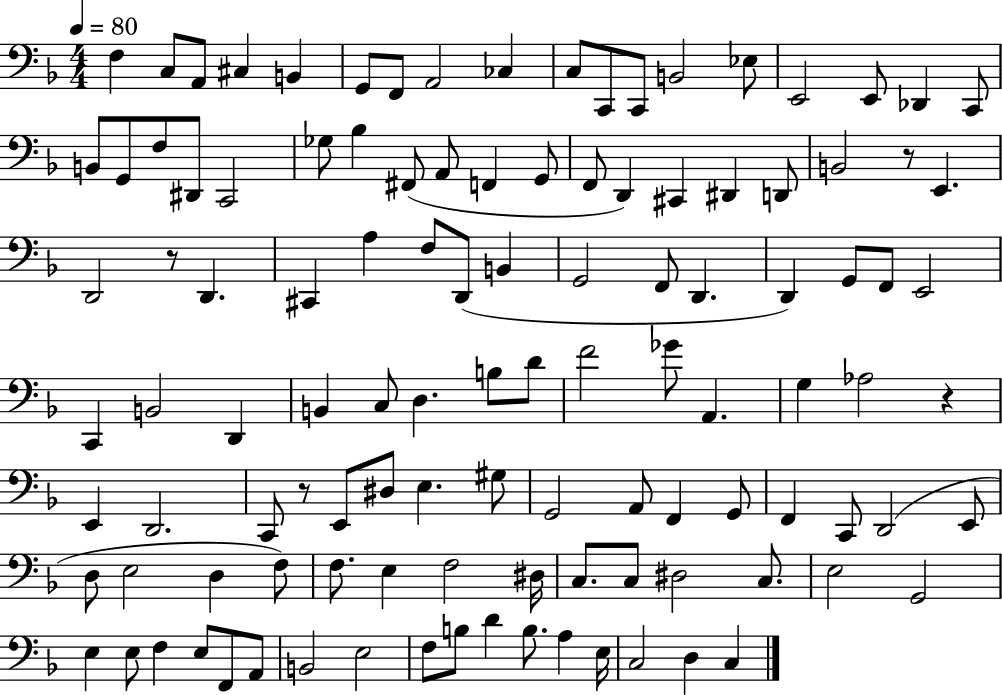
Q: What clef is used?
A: bass